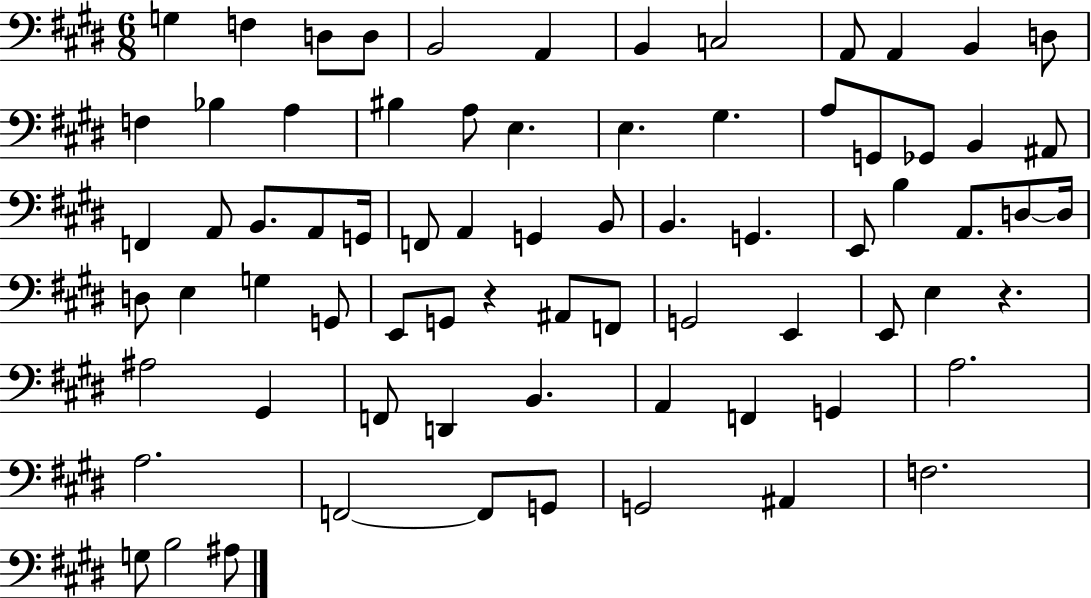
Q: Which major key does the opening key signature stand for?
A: E major